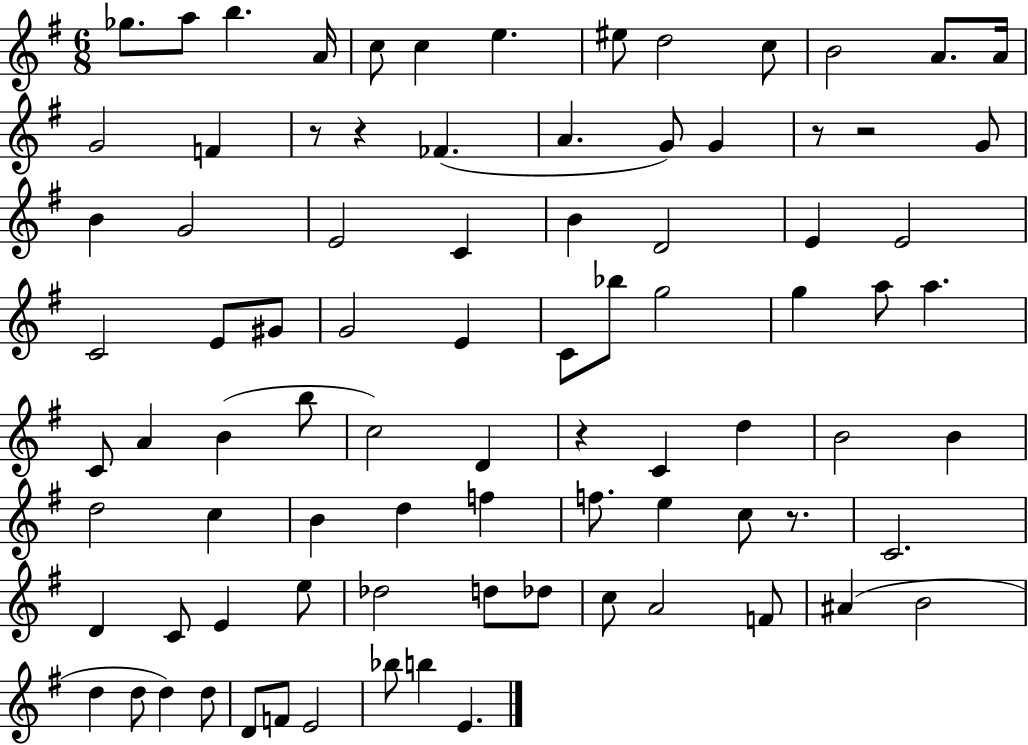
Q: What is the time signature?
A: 6/8